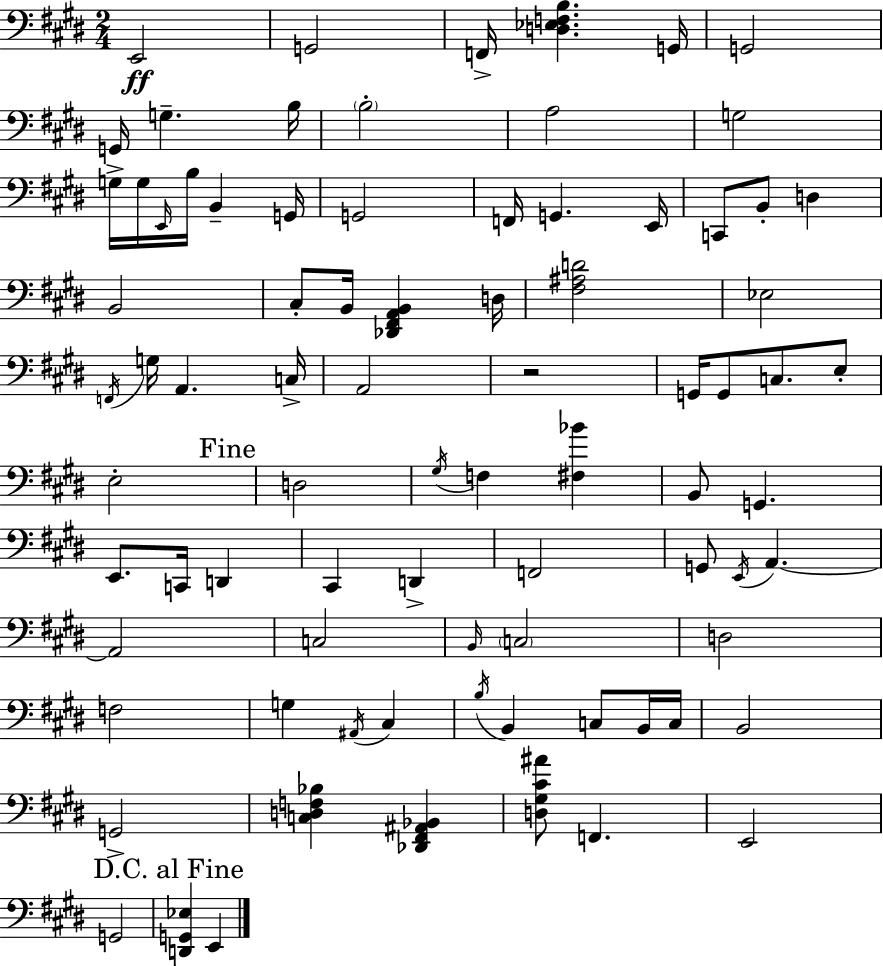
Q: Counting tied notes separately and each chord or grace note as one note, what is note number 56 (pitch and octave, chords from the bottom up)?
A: E2